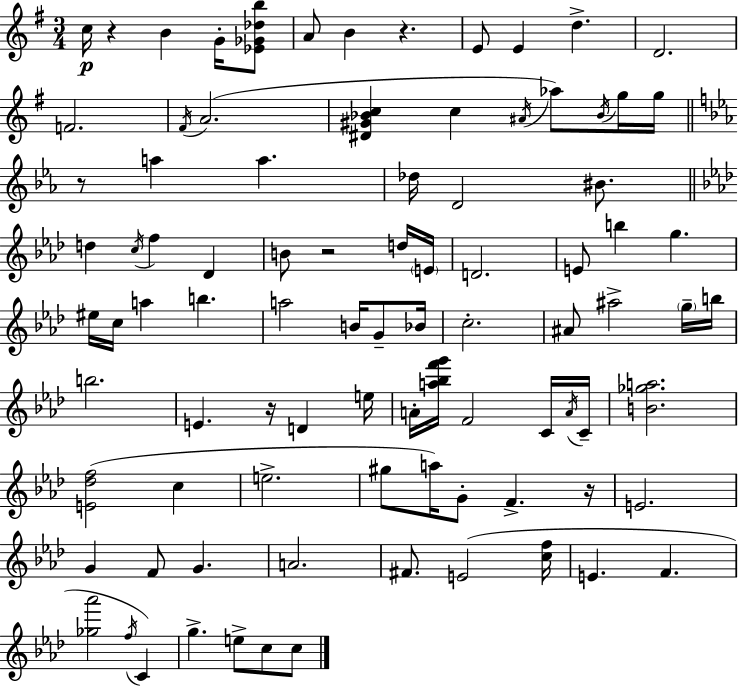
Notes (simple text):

C5/s R/q B4/q G4/s [Eb4,Gb4,Db5,B5]/e A4/e B4/q R/q. E4/e E4/q D5/q. D4/h. F4/h. {F#4/s} A4/h. [D#4,G#4,Bb4,C5]/q C5/q {A#4/s} Ab5/e {Bb4/s} G5/s G5/s R/e A5/q A5/q. Db5/s D4/h B#4/e. D5/q {C5/s} F5/q Db4/q B4/e R/h D5/s E4/s D4/h. E4/e B5/q G5/q. E#5/s C5/s A5/q B5/q. A5/h B4/s G4/e Bb4/s C5/h. A#4/e A#5/h G5/s B5/s B5/h. E4/q. R/s D4/q E5/s A4/s [A5,Bb5,F6,G6]/s F4/h C4/s {A4/s} C4/s [B4,Gb5,A5]/h. [E4,Db5,F5]/h C5/q E5/h. G#5/e A5/s G4/e F4/q. R/s E4/h. G4/q F4/e G4/q. A4/h. F#4/e. E4/h [C5,F5]/s E4/q. F4/q. [Gb5,Ab6]/h {F5/s} C4/q G5/q. E5/e C5/e C5/e